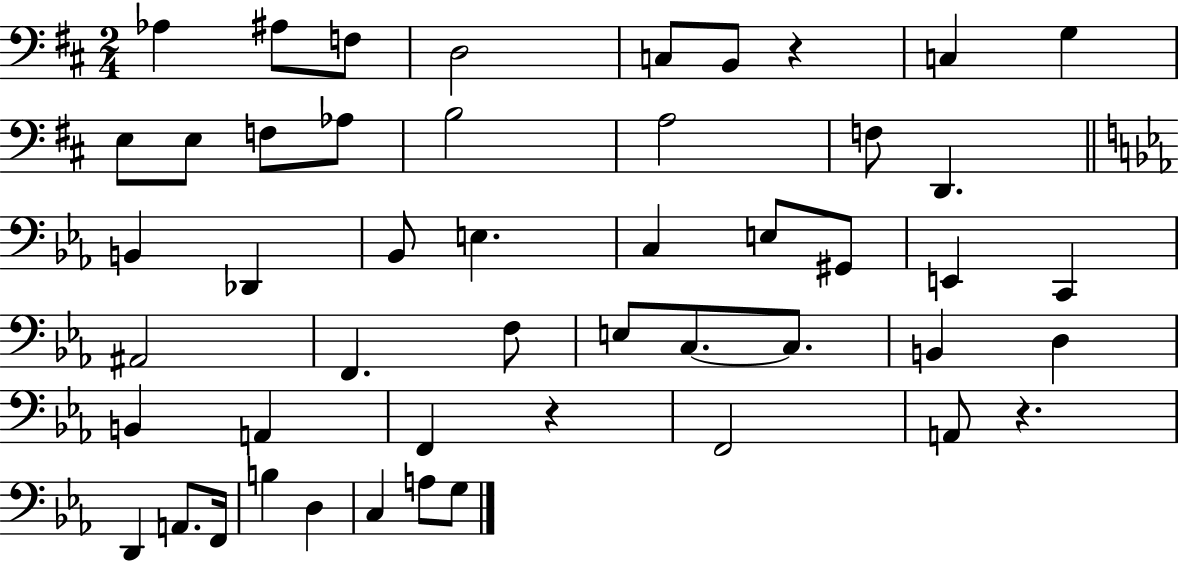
Ab3/q A#3/e F3/e D3/h C3/e B2/e R/q C3/q G3/q E3/e E3/e F3/e Ab3/e B3/h A3/h F3/e D2/q. B2/q Db2/q Bb2/e E3/q. C3/q E3/e G#2/e E2/q C2/q A#2/h F2/q. F3/e E3/e C3/e. C3/e. B2/q D3/q B2/q A2/q F2/q R/q F2/h A2/e R/q. D2/q A2/e. F2/s B3/q D3/q C3/q A3/e G3/e